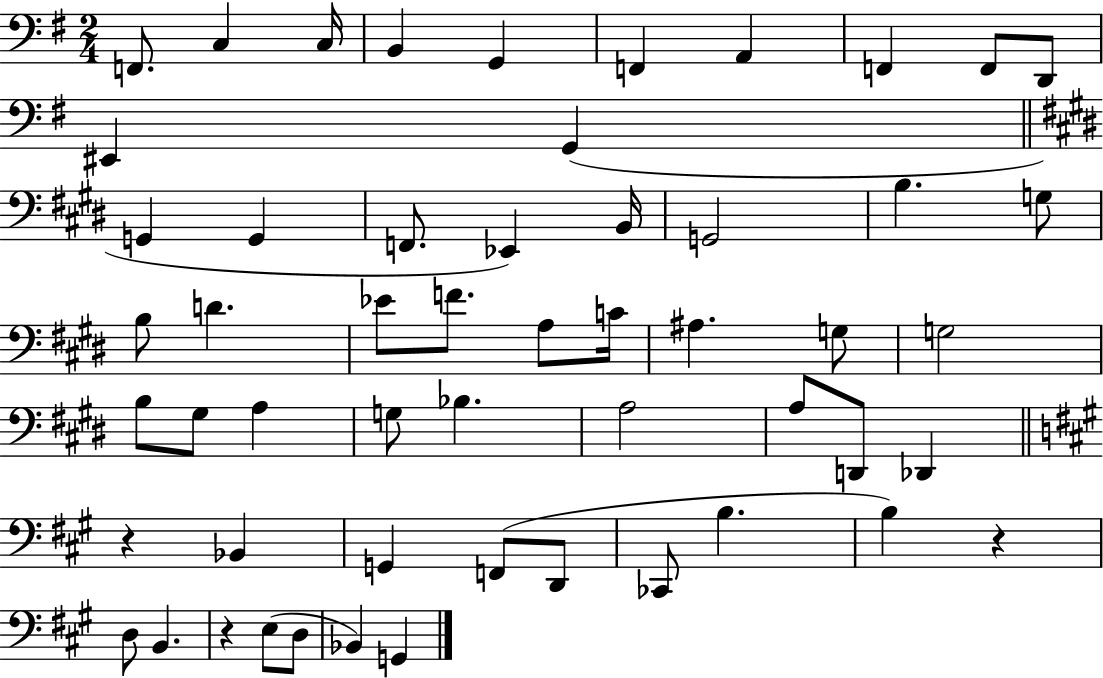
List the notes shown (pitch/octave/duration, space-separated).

F2/e. C3/q C3/s B2/q G2/q F2/q A2/q F2/q F2/e D2/e E#2/q G2/q G2/q G2/q F2/e. Eb2/q B2/s G2/h B3/q. G3/e B3/e D4/q. Eb4/e F4/e. A3/e C4/s A#3/q. G3/e G3/h B3/e G#3/e A3/q G3/e Bb3/q. A3/h A3/e D2/e Db2/q R/q Bb2/q G2/q F2/e D2/e Cb2/e B3/q. B3/q R/q D3/e B2/q. R/q E3/e D3/e Bb2/q G2/q